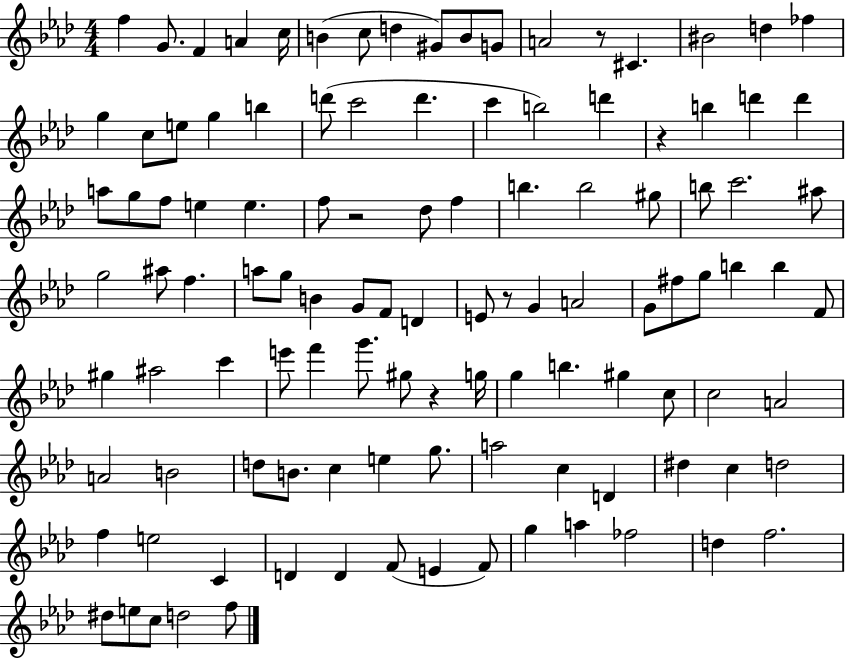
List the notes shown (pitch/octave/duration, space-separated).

F5/q G4/e. F4/q A4/q C5/s B4/q C5/e D5/q G#4/e B4/e G4/e A4/h R/e C#4/q. B#4/h D5/q Fb5/q G5/q C5/e E5/e G5/q B5/q D6/e C6/h D6/q. C6/q B5/h D6/q R/q B5/q D6/q D6/q A5/e G5/e F5/e E5/q E5/q. F5/e R/h Db5/e F5/q B5/q. B5/h G#5/e B5/e C6/h. A#5/e G5/h A#5/e F5/q. A5/e G5/e B4/q G4/e F4/e D4/q E4/e R/e G4/q A4/h G4/e F#5/e G5/e B5/q B5/q F4/e G#5/q A#5/h C6/q E6/e F6/q G6/e. G#5/e R/q G5/s G5/q B5/q. G#5/q C5/e C5/h A4/h A4/h B4/h D5/e B4/e. C5/q E5/q G5/e. A5/h C5/q D4/q D#5/q C5/q D5/h F5/q E5/h C4/q D4/q D4/q F4/e E4/q F4/e G5/q A5/q Fb5/h D5/q F5/h. D#5/e E5/e C5/e D5/h F5/e